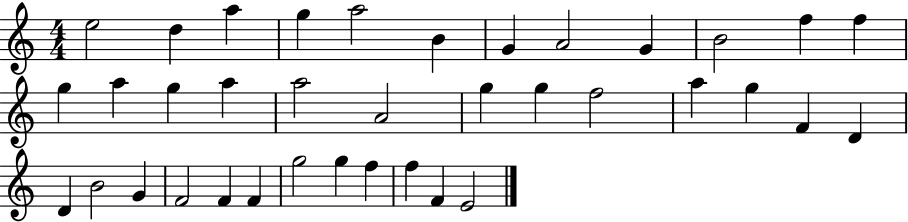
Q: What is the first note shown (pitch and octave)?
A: E5